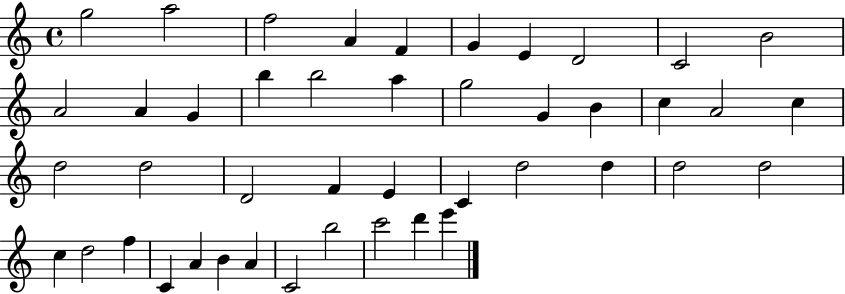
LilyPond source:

{
  \clef treble
  \time 4/4
  \defaultTimeSignature
  \key c \major
  g''2 a''2 | f''2 a'4 f'4 | g'4 e'4 d'2 | c'2 b'2 | \break a'2 a'4 g'4 | b''4 b''2 a''4 | g''2 g'4 b'4 | c''4 a'2 c''4 | \break d''2 d''2 | d'2 f'4 e'4 | c'4 d''2 d''4 | d''2 d''2 | \break c''4 d''2 f''4 | c'4 a'4 b'4 a'4 | c'2 b''2 | c'''2 d'''4 e'''4 | \break \bar "|."
}